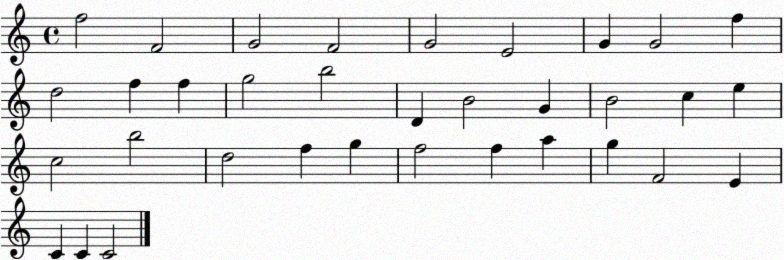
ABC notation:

X:1
T:
M:C
L:1/8
K:C
f4 F4 | G4 F4 | G4 E4 | G2 G4 f2 |
d4 f2 f2 | g4 b4 | D2 B4 G2 | B4 c2 e2 |
c4 b4 | d4 f2 g2 | f4 f2 a2 | g2 F4 E2 |
C2 C2 C4 |]